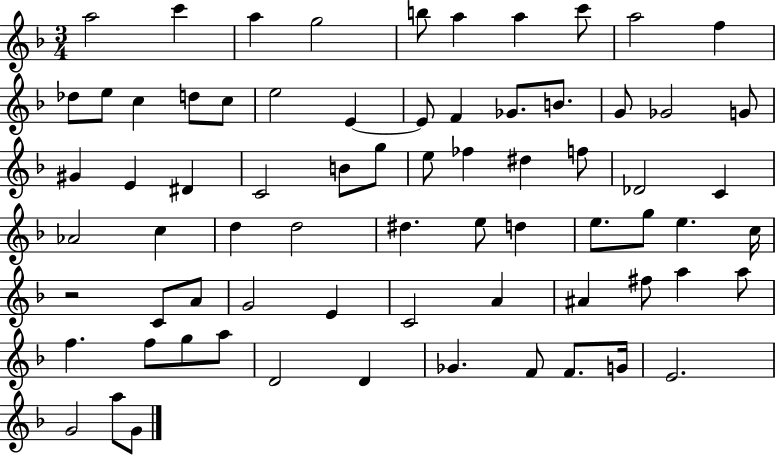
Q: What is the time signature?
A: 3/4